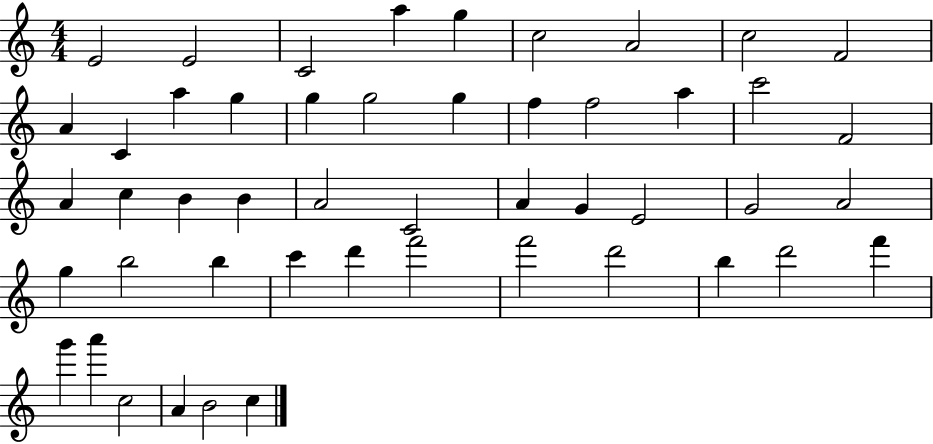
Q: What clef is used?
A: treble